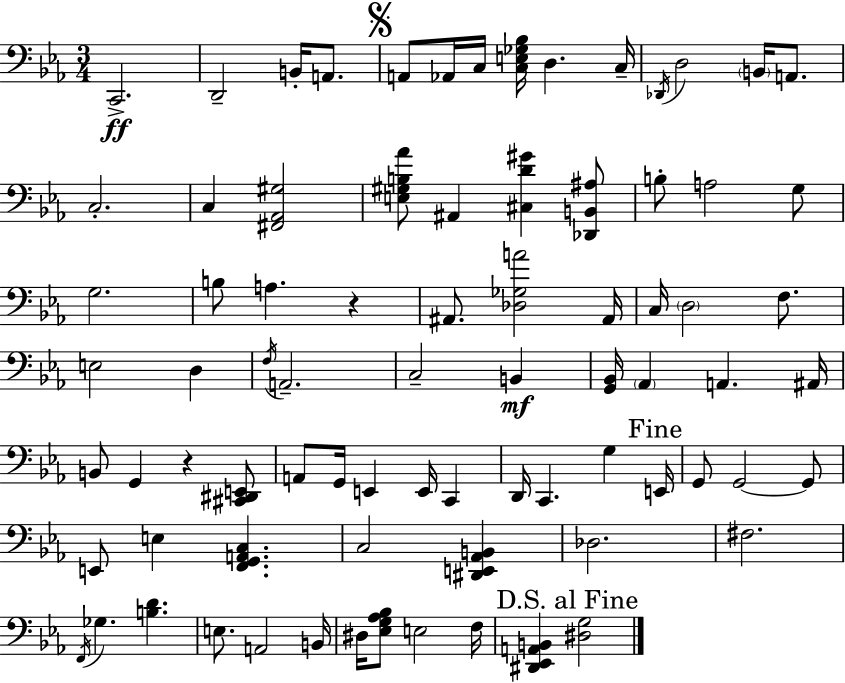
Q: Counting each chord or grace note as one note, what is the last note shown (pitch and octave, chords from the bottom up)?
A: [D#3,G3]